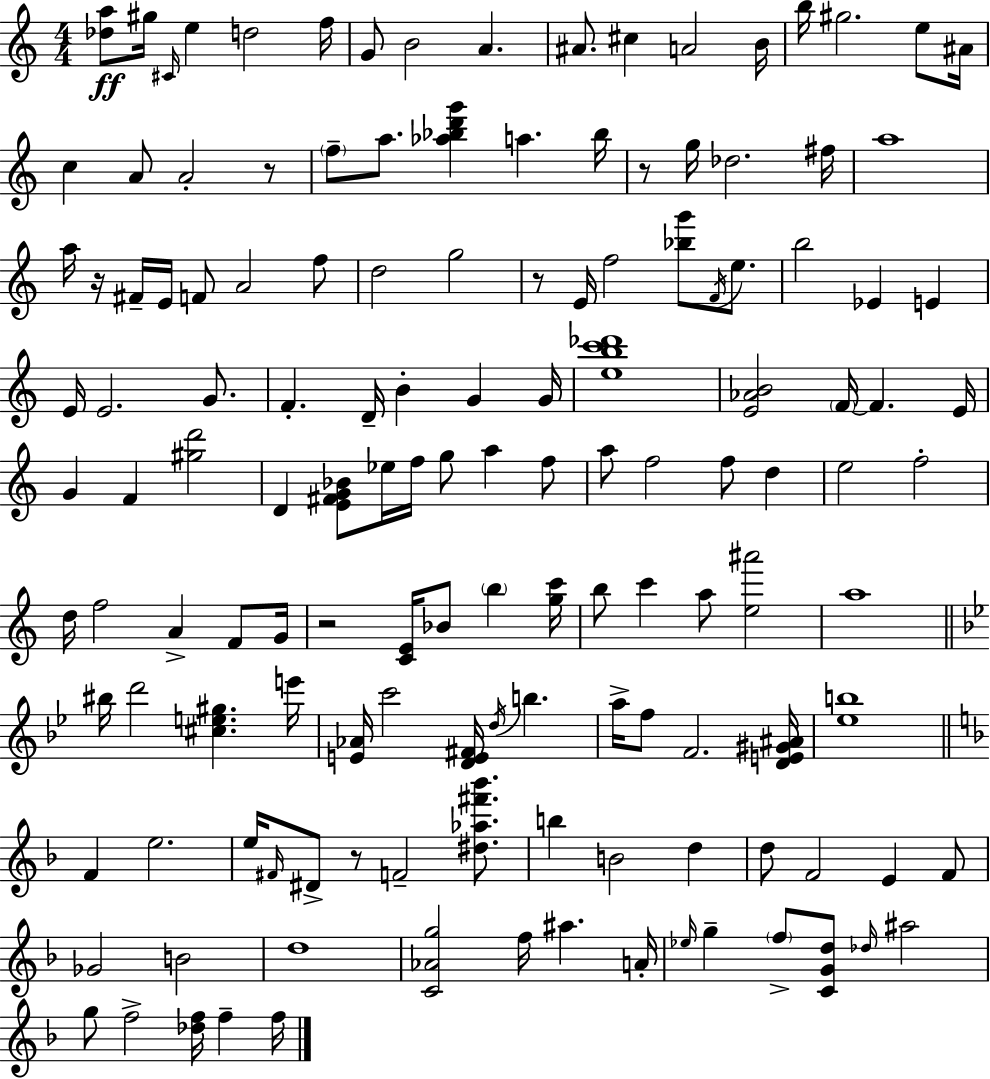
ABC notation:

X:1
T:
M:4/4
L:1/8
K:C
!ff![_da] ^g/2 {^C/2} e2 =d4 f/2 | G B4 A3 | ^A3/2 ^c2 =A4 B/2 | b/2 ^g6 e ^A/2 |
c2 A .A4 z | !tenuto!f a3/2 [_a_bd'g']2 =a3 _b/2 | z g/2 _d6 ^f/2 | a8 |
a/2 z/2 !tenuto!^F/2 E/2 =F A4 =f | d4 g4 | z E/2 f4 [_bg'] {/F/2} e3/2 | b4 _E2 =E2 |
E/2 E6 G3/2 | .F3 !tenuto!D/2 .B2 G2 G/2 | [ebc'_d']8 | [E_AB]4 F/2- F3 E/2 |
G2 F2 [^gd']4 | D2 [E^FG_B] _e/2 =f/2 g a2 =f | a f4 f d2 | e4 .f4 |
d/2 f4 !accent!A2 F G/2 | z4 [CE]/2 _B =b2 [gc']/2 | b c'2 a [e^a']4 | a8 ||
K:Bb
^b/2 d'4 [^c=e^g]3 =e'/2 | [=E_A]/2 c'4 [D=E^F]/2 {/d/2} =b3 | !accent!a/2 f F6 [D=E^G^A]/2 | [e=b]8 ||
K:F
F2 e6 | e/2 {^F/2} !accent!^D z !tenuto!=F4 [^d_a^f'b']3/2 | =b2 =B4 d2 | d F4 E2 F |
_G4 =B4 | d8 | [C_Ag]4 f/2 ^a3 .=A/2 | {_e/2} !tenuto!g2 !accent!f [CGd] {_d/2} ^a4 |
g !accent!f4 [_df]/2 !tenuto!f2 f/2 |]